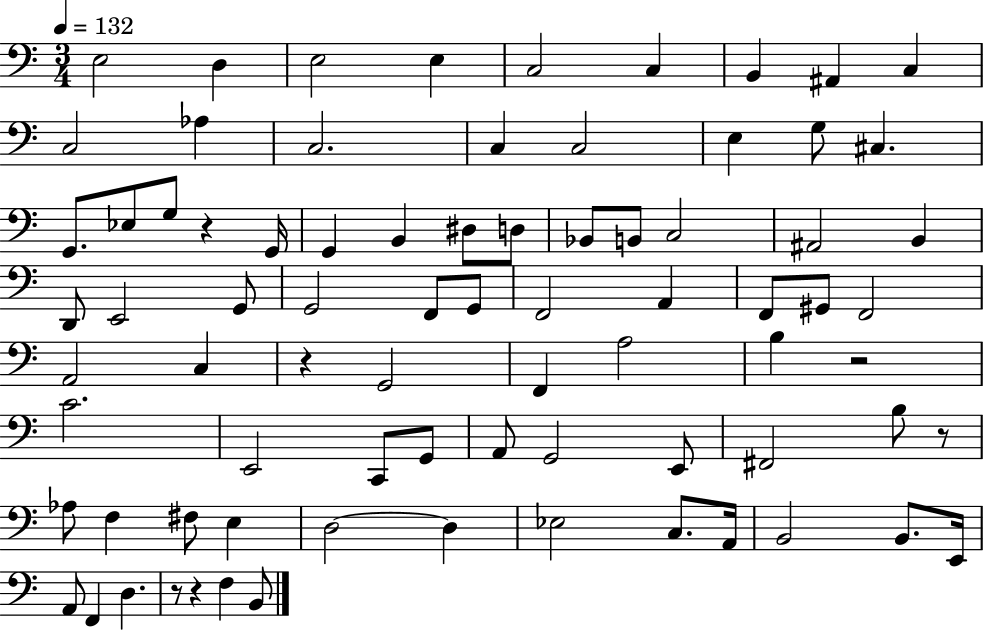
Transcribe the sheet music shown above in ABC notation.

X:1
T:
M:3/4
L:1/8
Q:1/4=132
K:C clef=bass
E,4 D,2 | E,4 E,2 | C,4 C,2 | B,,2 ^A,,2 C,2 |
C,4 _A,2 | C,6 | C,2 C,4 | E,2 G, ^C,3 |
G,,3/2 _E, G, z2 G,,/2 | G,,2 B,,2 ^D, =D, | _B,, =B,, C,4 | ^A,,4 B,,2 |
D,, E,,4 G,, | G,,4 F,, G,, | F,,4 A,,2 | F,, ^G,, F,,4 |
A,,4 C,2 | z2 G,,4 | F,,2 A,4 | B,2 z4 |
C6 | E,,4 C,, G,, | A,, G,,4 E,, | ^F,,4 B, z |
_A, F,2 ^F, E,2 | D,4- D,2 | _E,4 C,3/2 A,,/2 | B,,4 B,,3/2 E,,/2 |
A,, F,,2 D,3 | z z2 F,2 B,, |]